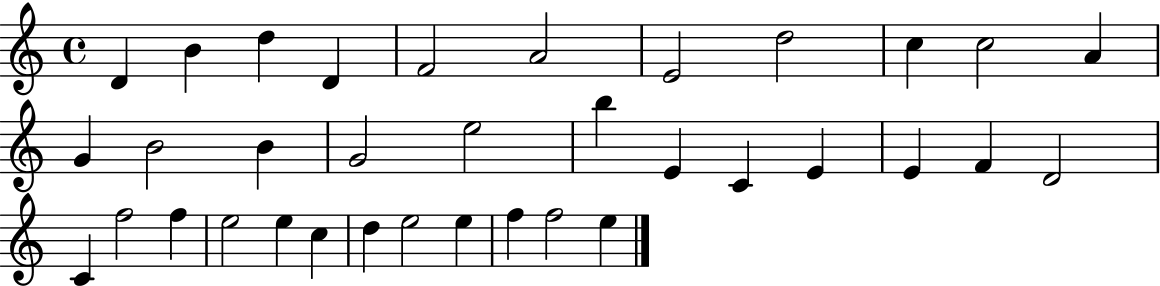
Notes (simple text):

D4/q B4/q D5/q D4/q F4/h A4/h E4/h D5/h C5/q C5/h A4/q G4/q B4/h B4/q G4/h E5/h B5/q E4/q C4/q E4/q E4/q F4/q D4/h C4/q F5/h F5/q E5/h E5/q C5/q D5/q E5/h E5/q F5/q F5/h E5/q